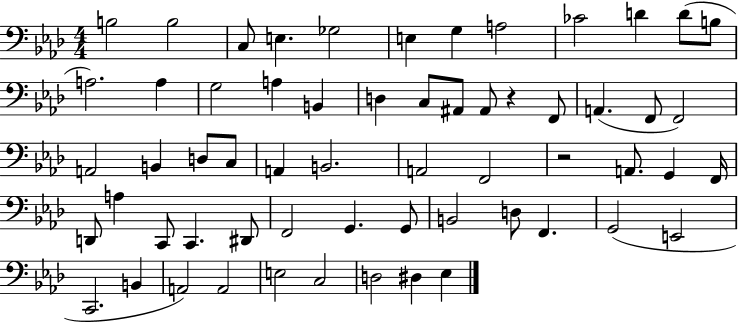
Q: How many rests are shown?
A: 2